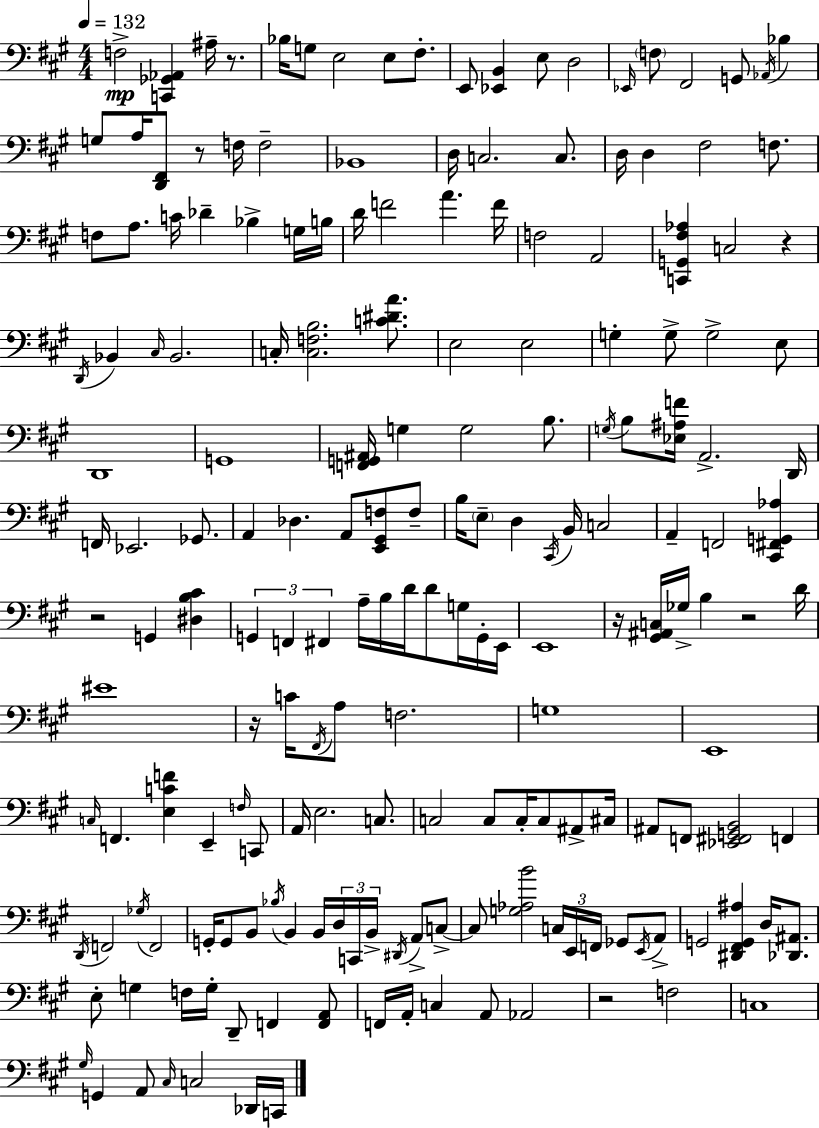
{
  \clef bass
  \numericTimeSignature
  \time 4/4
  \key a \major
  \tempo 4 = 132
  f2->\mp <c, ges, aes,>4 ais16-- r8. | bes16 g8 e2 e8 fis8.-. | e,8 <ees, b,>4 e8 d2 | \grace { ees,16 } \parenthesize f8 fis,2 g,8 \acciaccatura { aes,16 } bes4 | \break g8 a16 <d, fis,>8 r8 f16 f2-- | bes,1 | d16 c2. c8. | d16 d4 fis2 f8. | \break f8 a8. c'16 des'4-- bes4-> g16 b16 | d'16 f'2 a'4. f'16 | f2 a,2 | <c, g, fis aes>4 c2 r4 | \break \acciaccatura { d,16 } bes,4 \grace { cis16 } bes,2. | c16-. <c f b>2. <c' dis' a'>8. | e2 e2 | g4-. g8-> g2-> e8 | \break d,1 | g,1 | <f, g, ais,>16 g4 g2 b8. | \acciaccatura { g16 } b8 <ees ais f'>16 a,2.-> d,16 | \break f,16 ees,2. ges,8. | a,4 des4. a,8 <e, gis, f>8 f8-- | b16 \parenthesize e8-- d4 \acciaccatura { cis,16 } b,16 c2 | a,4-- f,2 <cis, fis, g, aes>4 | \break r2 g,4 <dis b cis'>4 | \tuplet 3/2 { g,4 f,4 fis,4 } a16-- b16 d'16 d'8 g16 g,16-. e,16 | e,1 | r16 <gis, ais, c>16 ges16-> b4 r2 d'16 | \break eis'1 | r16 c'16 \acciaccatura { fis,16 } a8 f2. | g1 | e,1 | \break \grace { c16 } f,4. <e c' f'>4 e,4-- \grace { f16 } c,8 | a,16 e2. c8. | c2 c8 c16-. c8 ais,8-> cis16 | ais,8 f,8 <ees, fis, g, b,>2 f,4 | \break \acciaccatura { d,16 } f,2 \acciaccatura { ges16 } f,2 | g,16-. g,8 b,8 \acciaccatura { bes16 } b,4 b,16 \tuplet 3/2 { d16 c,16 b,16-> } \acciaccatura { dis,16 } a,8-> c8->~ | c8 <g aes b'>2 \tuplet 3/2 { c16 e,16 f,16 } ges,8 \acciaccatura { e,16 } a,8-> | g,2 <dis, fis, g, ais>4 d16 <des, ais,>8. | \break e8-. g4 f16 g16-. d,8-- f,4 <f, a,>8 | f,16 a,16-. c4 a,8 aes,2 | r2 f2 | c1 | \break \grace { gis16 } g,4 a,8 \grace { cis16 } c2 des,16 c,16 | \bar "|."
}